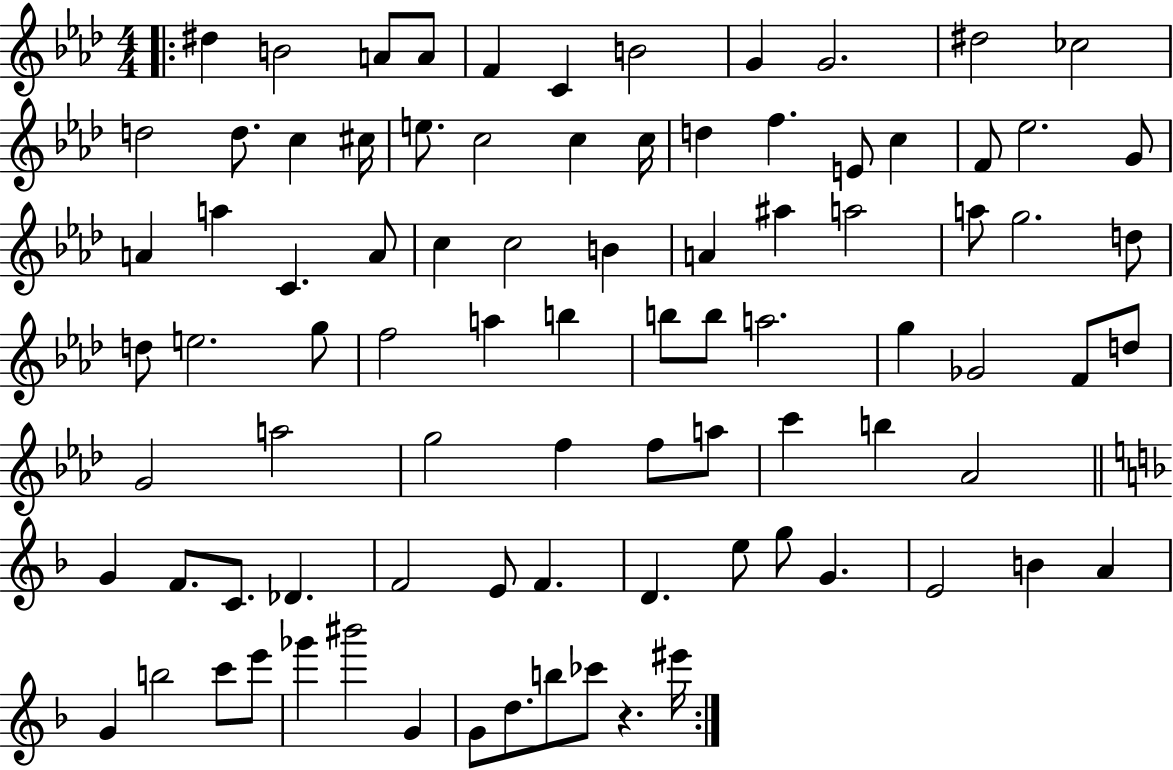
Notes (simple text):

D#5/q B4/h A4/e A4/e F4/q C4/q B4/h G4/q G4/h. D#5/h Cb5/h D5/h D5/e. C5/q C#5/s E5/e. C5/h C5/q C5/s D5/q F5/q. E4/e C5/q F4/e Eb5/h. G4/e A4/q A5/q C4/q. A4/e C5/q C5/h B4/q A4/q A#5/q A5/h A5/e G5/h. D5/e D5/e E5/h. G5/e F5/h A5/q B5/q B5/e B5/e A5/h. G5/q Gb4/h F4/e D5/e G4/h A5/h G5/h F5/q F5/e A5/e C6/q B5/q Ab4/h G4/q F4/e. C4/e. Db4/q. F4/h E4/e F4/q. D4/q. E5/e G5/e G4/q. E4/h B4/q A4/q G4/q B5/h C6/e E6/e Gb6/q B#6/h G4/q G4/e D5/e. B5/e Cb6/e R/q. E#6/s